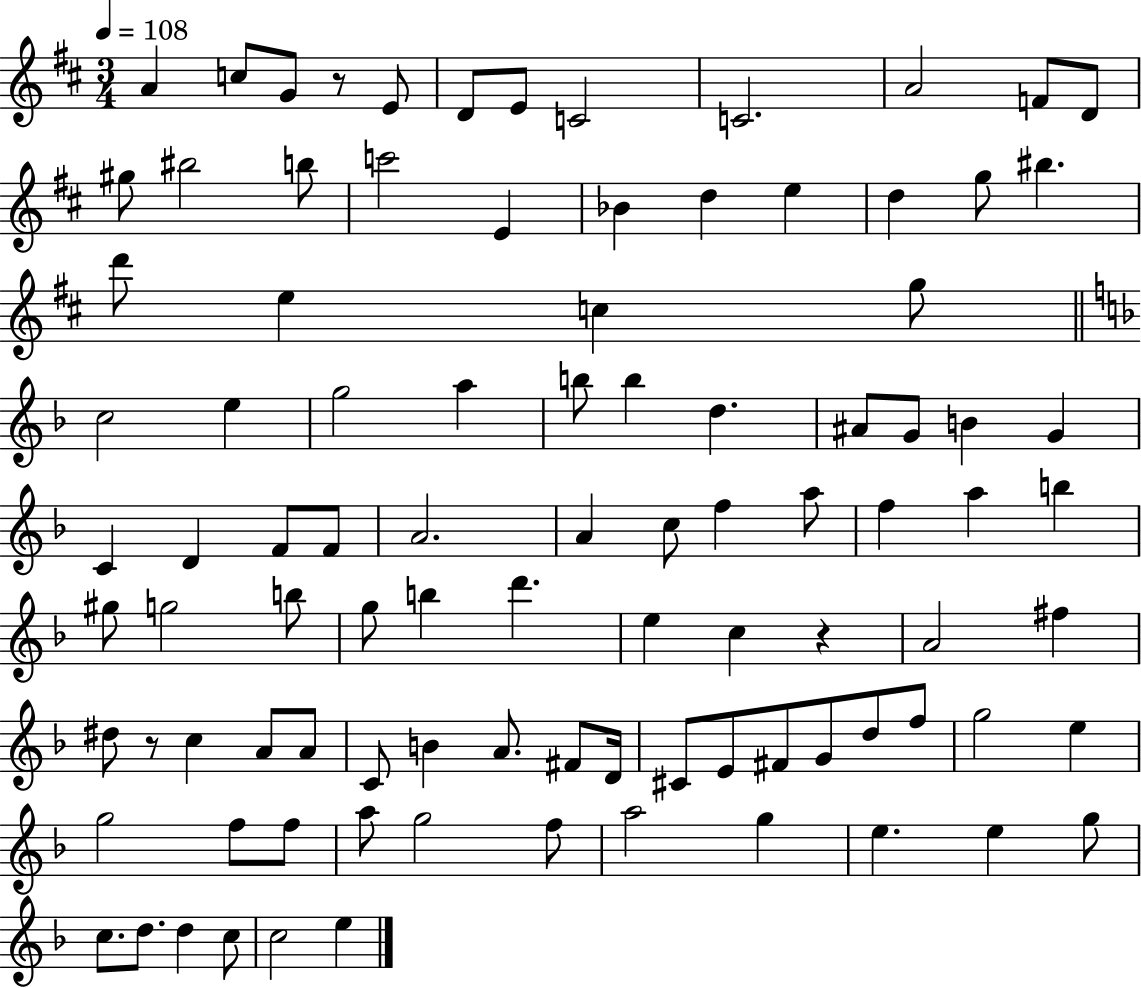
A4/q C5/e G4/e R/e E4/e D4/e E4/e C4/h C4/h. A4/h F4/e D4/e G#5/e B#5/h B5/e C6/h E4/q Bb4/q D5/q E5/q D5/q G5/e B#5/q. D6/e E5/q C5/q G5/e C5/h E5/q G5/h A5/q B5/e B5/q D5/q. A#4/e G4/e B4/q G4/q C4/q D4/q F4/e F4/e A4/h. A4/q C5/e F5/q A5/e F5/q A5/q B5/q G#5/e G5/h B5/e G5/e B5/q D6/q. E5/q C5/q R/q A4/h F#5/q D#5/e R/e C5/q A4/e A4/e C4/e B4/q A4/e. F#4/e D4/s C#4/e E4/e F#4/e G4/e D5/e F5/e G5/h E5/q G5/h F5/e F5/e A5/e G5/h F5/e A5/h G5/q E5/q. E5/q G5/e C5/e. D5/e. D5/q C5/e C5/h E5/q